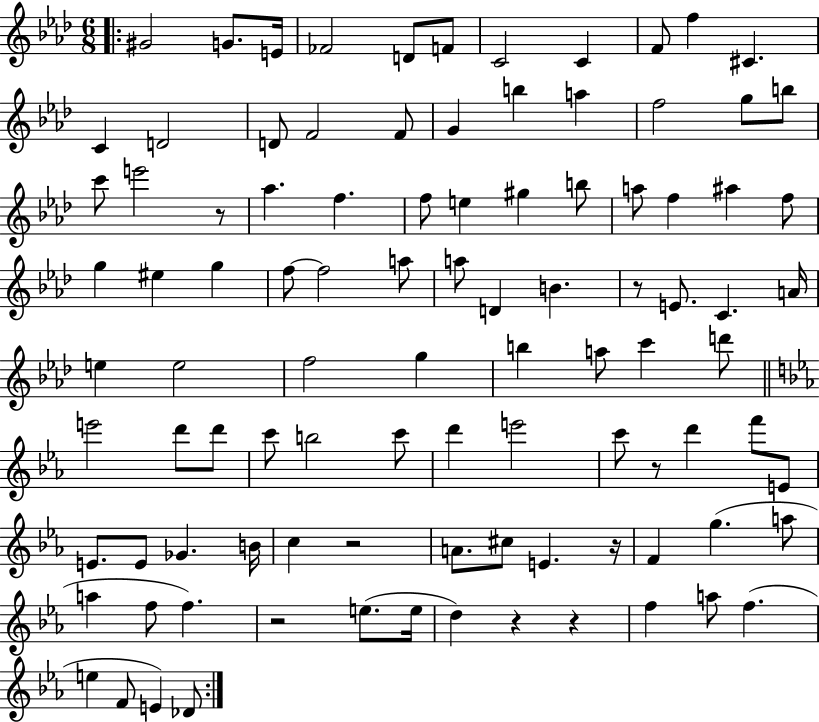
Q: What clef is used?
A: treble